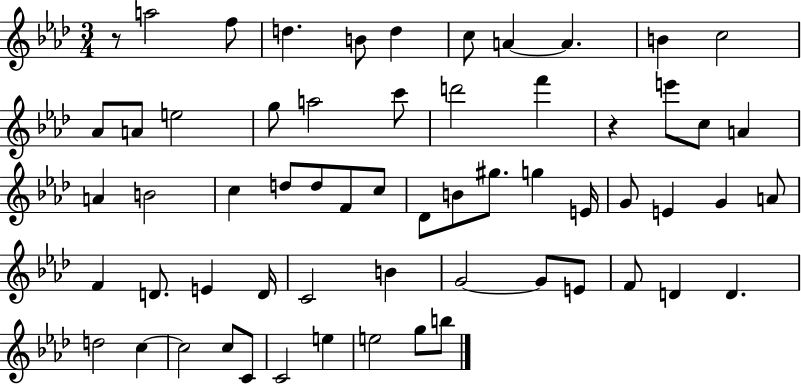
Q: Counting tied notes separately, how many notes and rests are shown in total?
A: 61